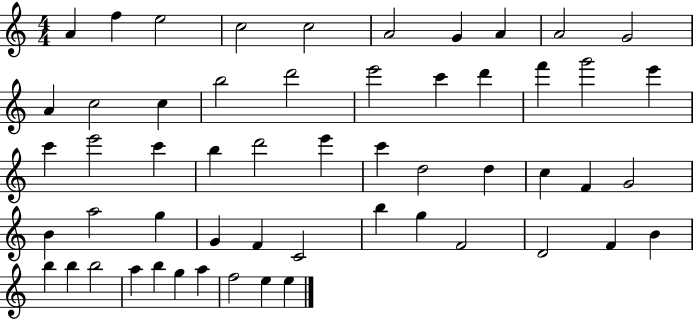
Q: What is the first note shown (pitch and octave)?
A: A4